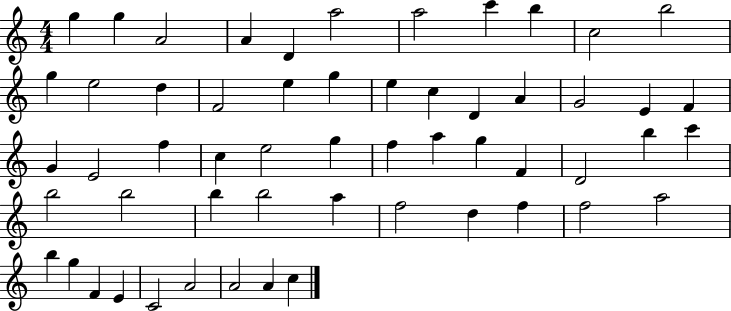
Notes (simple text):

G5/q G5/q A4/h A4/q D4/q A5/h A5/h C6/q B5/q C5/h B5/h G5/q E5/h D5/q F4/h E5/q G5/q E5/q C5/q D4/q A4/q G4/h E4/q F4/q G4/q E4/h F5/q C5/q E5/h G5/q F5/q A5/q G5/q F4/q D4/h B5/q C6/q B5/h B5/h B5/q B5/h A5/q F5/h D5/q F5/q F5/h A5/h B5/q G5/q F4/q E4/q C4/h A4/h A4/h A4/q C5/q